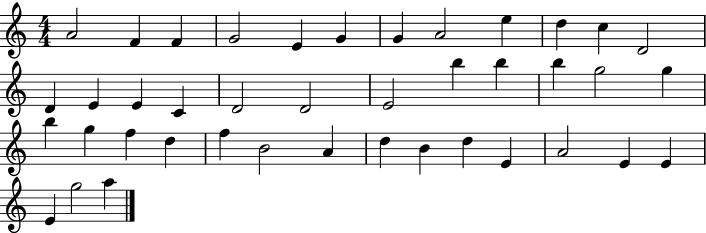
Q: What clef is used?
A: treble